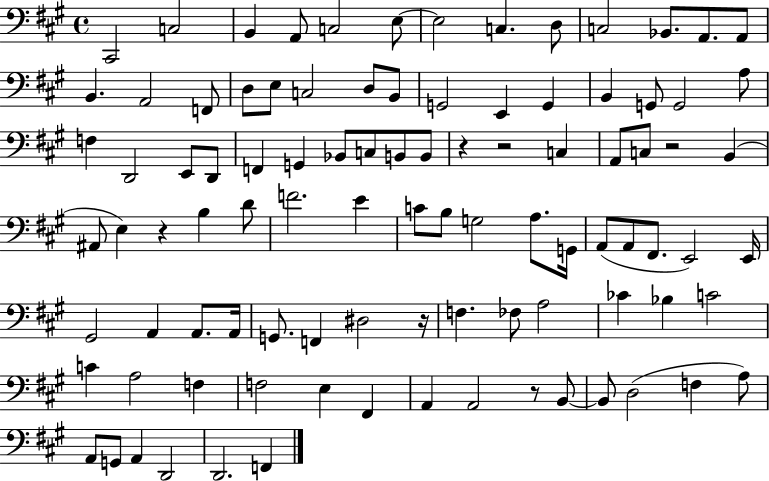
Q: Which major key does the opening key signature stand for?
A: A major